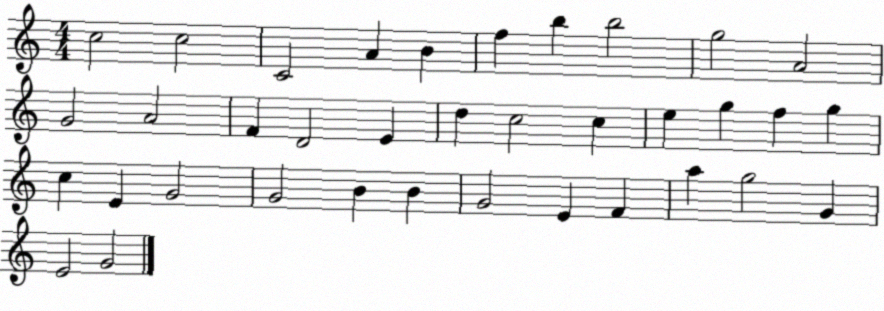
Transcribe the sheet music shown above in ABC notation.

X:1
T:
M:4/4
L:1/8
K:C
c4 c4 | C4 A2 B2 | f2 b2 b4 | g4 A4 |
G4 A4 | F2 D4 E2 | d2 c4 c2 | e2 g2 f2 g2 |
c2 E2 G4 | G4 B2 B2 | G4 E2 F2 | a2 g4 G2 |
E4 G4 |]